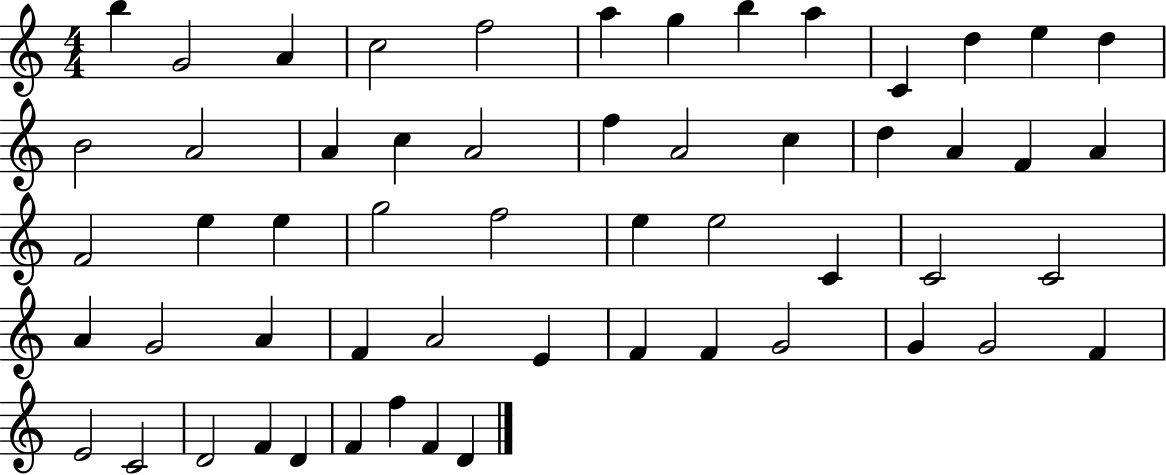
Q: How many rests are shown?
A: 0